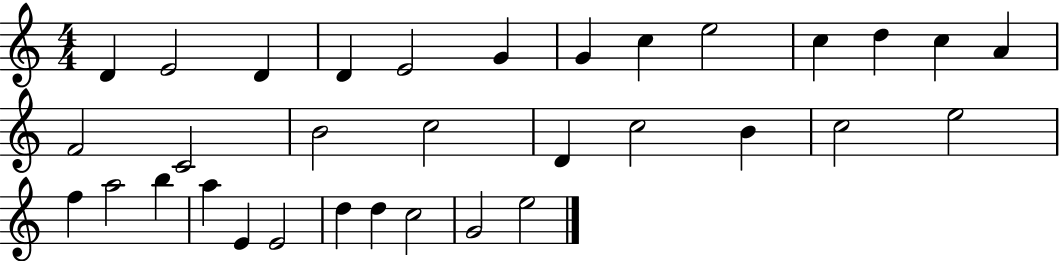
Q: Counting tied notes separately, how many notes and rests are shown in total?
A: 33